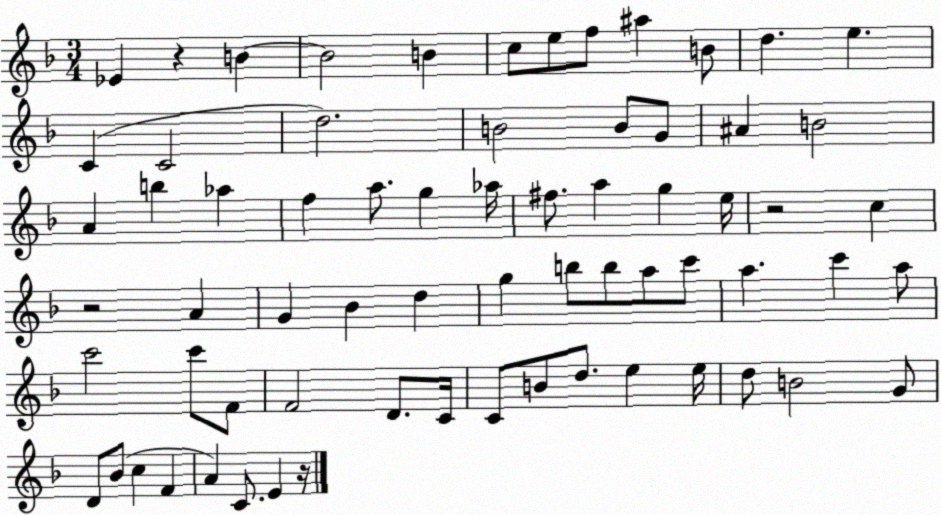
X:1
T:
M:3/4
L:1/8
K:F
_E2 z2 =B2- | =B4 =B2 | c e f ^a2 =B | d3 e3 |
(C2 C4 | d6) | =B4 =B G | ^A2 =B4 |
A2 =b2 _a2 | f2 a3/2 g2 _a/2 | ^f3/2 a2 g2 e/2 | z4 c2 |
z4 A2 | G2 B2 d2 | g2 =b =b a c' | a3 c'2 a |
c'4 c' F | F4 D3/2 C/2 | C =B d3/2 e2 e/2 | d =B4 G |
D (B c2 F2 | A2) C3/2 E2 z/2 |]